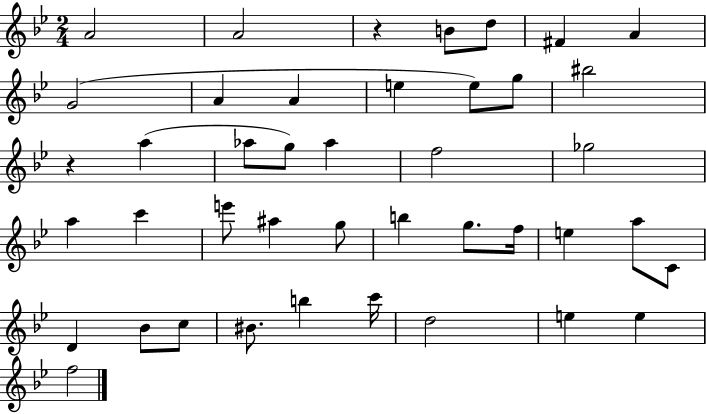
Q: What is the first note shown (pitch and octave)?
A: A4